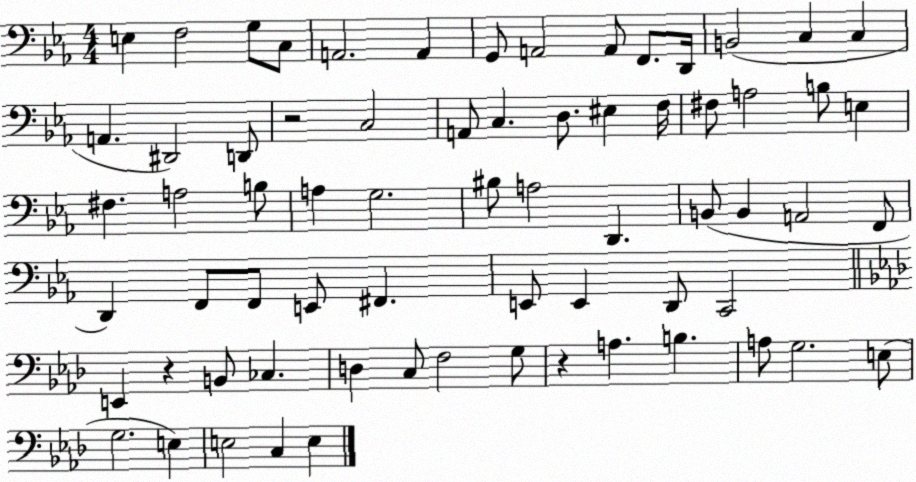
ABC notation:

X:1
T:
M:4/4
L:1/8
K:Eb clef=bass
=E,2 F,4 G, C, | =A,,6 =A,,2 | G,, =A,,4 =A,, F,,3/2 D,,/2 | (=B,,4 C,2 C,2 |
=A,,3 ^D,,4) =D,, | z4 C,4 | =A,, C,3 D,3/2 ^E,2 F,/2 | ^F, =A,4 =B, =E,2 |
^F,3 =A,4 =B, | =A,2 G,6 | ^B, =A,4 D,,3 | (=B,, =B,,2 =A,,4 F,, |
D,,2) F,, F,, =E,, ^F,,3 | =E,, =E,,2 D,, C,,4 ||
K:Ab clef=bass
=E,,2 z2 =B,, _C,3 | =D,2 C, F,4 G, | z2 =A,3 =B,3 | =A, G,6 (=E, |
G,6 =E,2) | =E,4 C,2 =E,2 |]